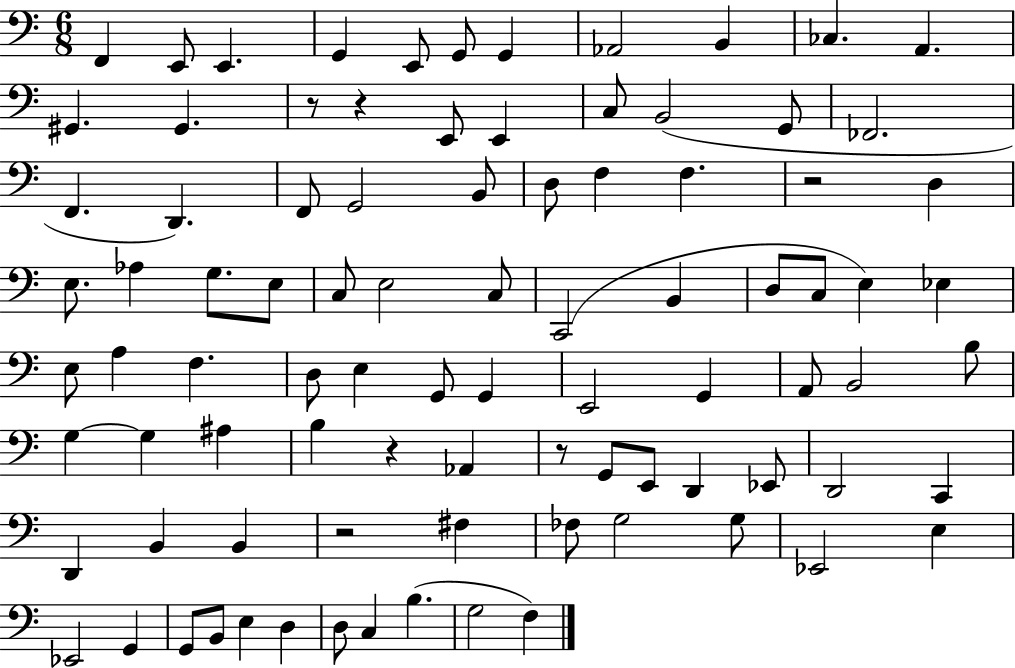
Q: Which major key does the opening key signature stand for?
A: C major